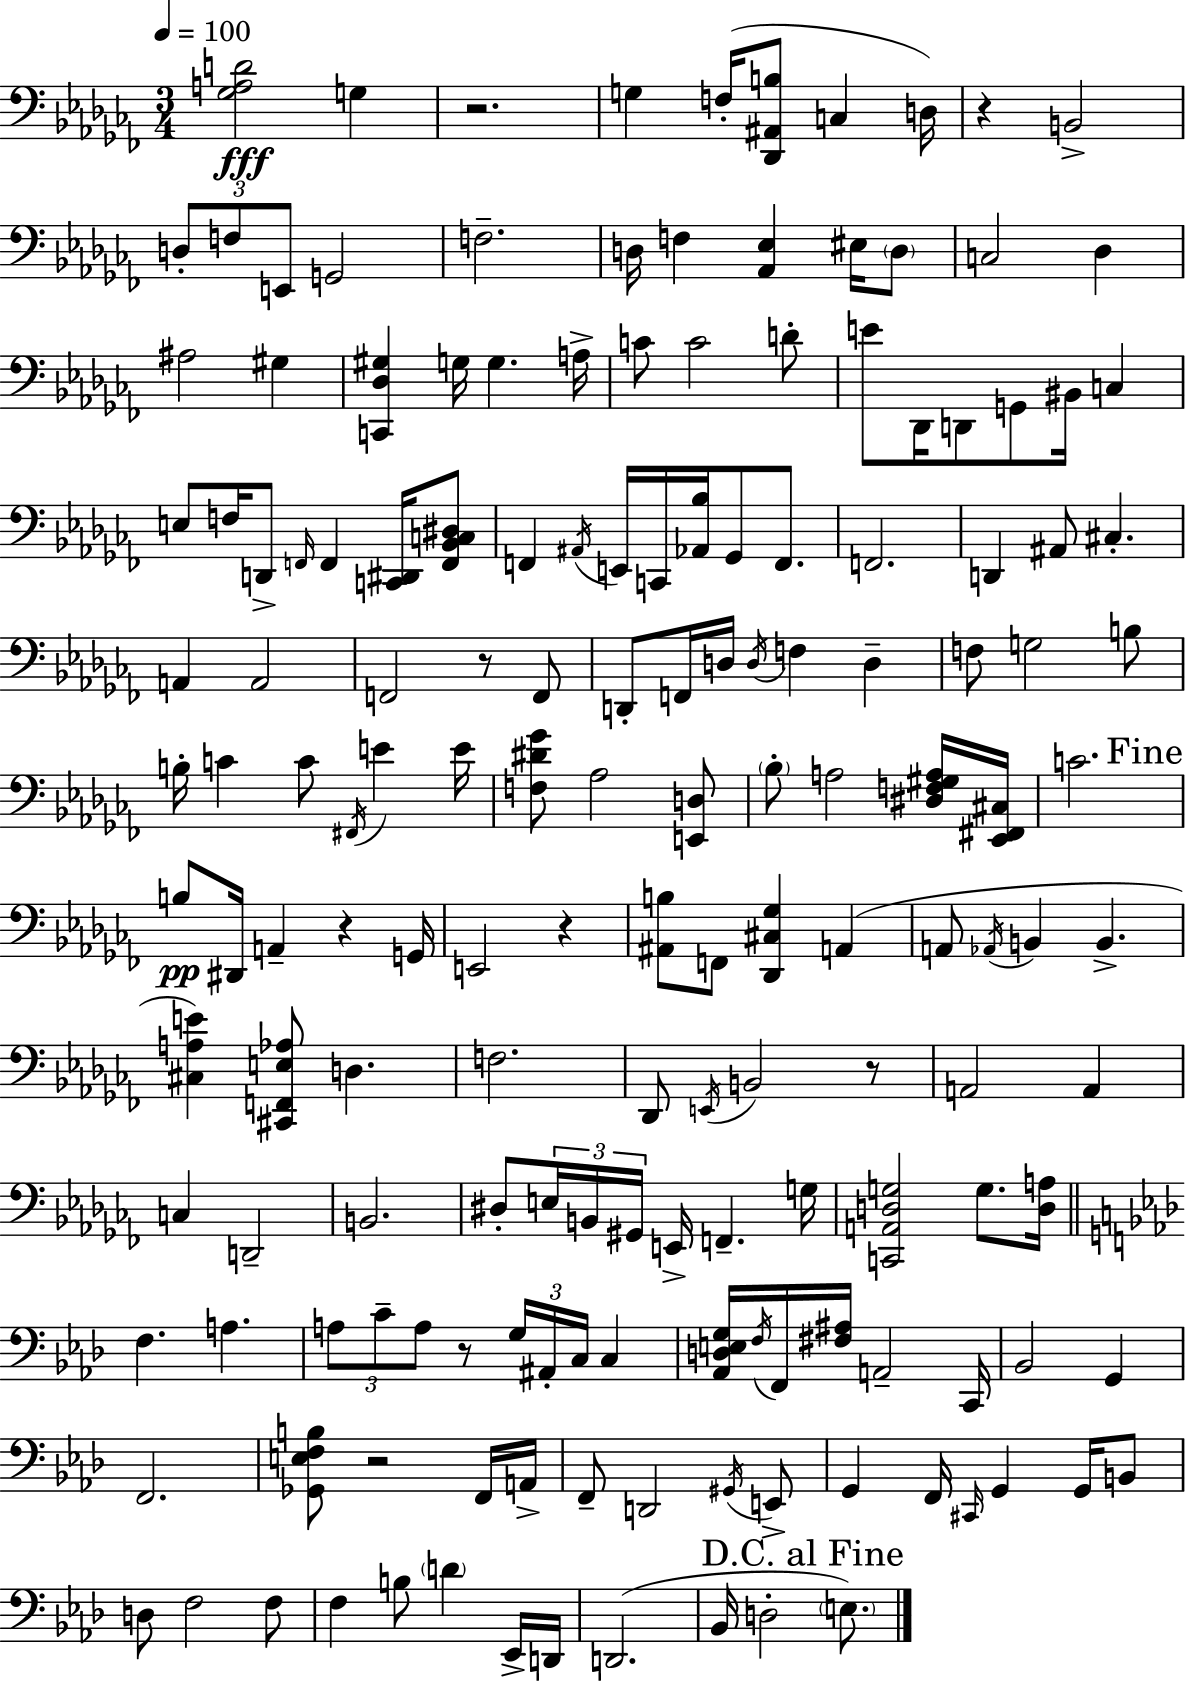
[Gb3,A3,D4]/h G3/q R/h. G3/q F3/s [Db2,A#2,B3]/e C3/q D3/s R/q B2/h 3(D3/e F3/e E2/e) G2/h F3/h. D3/s F3/q [Ab2,Eb3]/q E#3/s D3/e C3/h Db3/q A#3/h G#3/q [C2,Db3,G#3]/q G3/s G3/q. A3/s C4/e C4/h D4/e E4/e Db2/s D2/e G2/e B#2/s C3/q E3/e F3/s D2/e {F2/s} F2/q [C2,D#2]/s [F2,Bb2,C3,D#3]/e F2/q {A#2/s} E2/s C2/s [Ab2,Bb3]/s Gb2/e F2/e. F2/h. D2/q A#2/e C#3/q. A2/q A2/h F2/h R/e F2/e D2/e F2/s D3/s {D3/s} F3/q D3/q F3/e G3/h B3/e B3/s C4/q C4/e {F#2/s} E4/q E4/s [F3,D#4,Gb4]/e Ab3/h [E2,D3]/e Bb3/e A3/h [D#3,F3,G#3,A3]/s [Eb2,F#2,C#3]/s C4/h. B3/e D#2/s A2/q R/q G2/s E2/h R/q [A#2,B3]/e F2/e [Db2,C#3,Gb3]/q A2/q A2/e {Ab2/s} B2/q B2/q. [C#3,A3,E4]/q [C#2,F2,E3,Ab3]/e D3/q. F3/h. Db2/e {E2/s} B2/h R/e A2/h A2/q C3/q D2/h B2/h. D#3/e 3(E3/s B2/s G#2/s) E2/s F2/q. G3/s [C2,A2,D3,G3]/h G3/e. [D3,A3]/s F3/q. A3/q. 3(A3/e C4/e A3/e) R/e 3(G3/s A#2/s C3/s) C3/q [Ab2,D3,E3,G3]/s {F3/s} F2/s [F#3,A#3]/s A2/h C2/s Bb2/h G2/q F2/h. [Gb2,E3,F3,B3]/e R/h F2/s A2/s F2/e D2/h {G#2/s} E2/e G2/q F2/s {C#2/s} G2/q G2/s B2/e D3/e F3/h F3/e F3/q B3/e D4/q Eb2/s D2/s D2/h. Bb2/s D3/h E3/e.